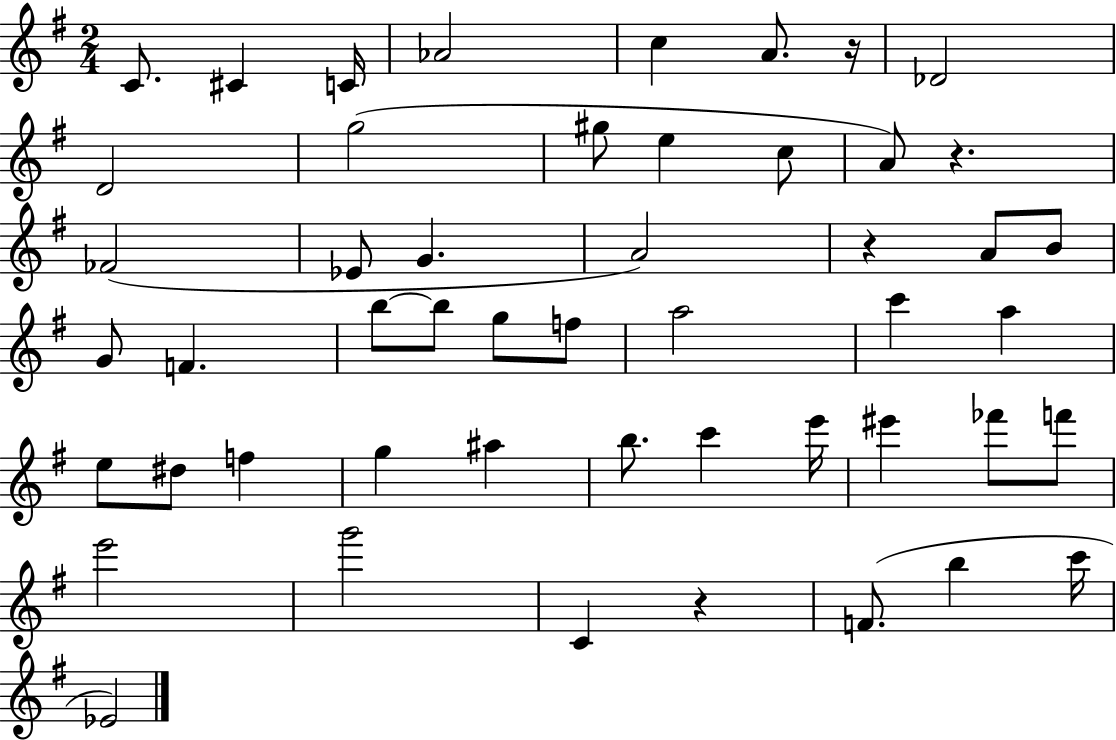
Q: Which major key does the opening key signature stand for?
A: G major